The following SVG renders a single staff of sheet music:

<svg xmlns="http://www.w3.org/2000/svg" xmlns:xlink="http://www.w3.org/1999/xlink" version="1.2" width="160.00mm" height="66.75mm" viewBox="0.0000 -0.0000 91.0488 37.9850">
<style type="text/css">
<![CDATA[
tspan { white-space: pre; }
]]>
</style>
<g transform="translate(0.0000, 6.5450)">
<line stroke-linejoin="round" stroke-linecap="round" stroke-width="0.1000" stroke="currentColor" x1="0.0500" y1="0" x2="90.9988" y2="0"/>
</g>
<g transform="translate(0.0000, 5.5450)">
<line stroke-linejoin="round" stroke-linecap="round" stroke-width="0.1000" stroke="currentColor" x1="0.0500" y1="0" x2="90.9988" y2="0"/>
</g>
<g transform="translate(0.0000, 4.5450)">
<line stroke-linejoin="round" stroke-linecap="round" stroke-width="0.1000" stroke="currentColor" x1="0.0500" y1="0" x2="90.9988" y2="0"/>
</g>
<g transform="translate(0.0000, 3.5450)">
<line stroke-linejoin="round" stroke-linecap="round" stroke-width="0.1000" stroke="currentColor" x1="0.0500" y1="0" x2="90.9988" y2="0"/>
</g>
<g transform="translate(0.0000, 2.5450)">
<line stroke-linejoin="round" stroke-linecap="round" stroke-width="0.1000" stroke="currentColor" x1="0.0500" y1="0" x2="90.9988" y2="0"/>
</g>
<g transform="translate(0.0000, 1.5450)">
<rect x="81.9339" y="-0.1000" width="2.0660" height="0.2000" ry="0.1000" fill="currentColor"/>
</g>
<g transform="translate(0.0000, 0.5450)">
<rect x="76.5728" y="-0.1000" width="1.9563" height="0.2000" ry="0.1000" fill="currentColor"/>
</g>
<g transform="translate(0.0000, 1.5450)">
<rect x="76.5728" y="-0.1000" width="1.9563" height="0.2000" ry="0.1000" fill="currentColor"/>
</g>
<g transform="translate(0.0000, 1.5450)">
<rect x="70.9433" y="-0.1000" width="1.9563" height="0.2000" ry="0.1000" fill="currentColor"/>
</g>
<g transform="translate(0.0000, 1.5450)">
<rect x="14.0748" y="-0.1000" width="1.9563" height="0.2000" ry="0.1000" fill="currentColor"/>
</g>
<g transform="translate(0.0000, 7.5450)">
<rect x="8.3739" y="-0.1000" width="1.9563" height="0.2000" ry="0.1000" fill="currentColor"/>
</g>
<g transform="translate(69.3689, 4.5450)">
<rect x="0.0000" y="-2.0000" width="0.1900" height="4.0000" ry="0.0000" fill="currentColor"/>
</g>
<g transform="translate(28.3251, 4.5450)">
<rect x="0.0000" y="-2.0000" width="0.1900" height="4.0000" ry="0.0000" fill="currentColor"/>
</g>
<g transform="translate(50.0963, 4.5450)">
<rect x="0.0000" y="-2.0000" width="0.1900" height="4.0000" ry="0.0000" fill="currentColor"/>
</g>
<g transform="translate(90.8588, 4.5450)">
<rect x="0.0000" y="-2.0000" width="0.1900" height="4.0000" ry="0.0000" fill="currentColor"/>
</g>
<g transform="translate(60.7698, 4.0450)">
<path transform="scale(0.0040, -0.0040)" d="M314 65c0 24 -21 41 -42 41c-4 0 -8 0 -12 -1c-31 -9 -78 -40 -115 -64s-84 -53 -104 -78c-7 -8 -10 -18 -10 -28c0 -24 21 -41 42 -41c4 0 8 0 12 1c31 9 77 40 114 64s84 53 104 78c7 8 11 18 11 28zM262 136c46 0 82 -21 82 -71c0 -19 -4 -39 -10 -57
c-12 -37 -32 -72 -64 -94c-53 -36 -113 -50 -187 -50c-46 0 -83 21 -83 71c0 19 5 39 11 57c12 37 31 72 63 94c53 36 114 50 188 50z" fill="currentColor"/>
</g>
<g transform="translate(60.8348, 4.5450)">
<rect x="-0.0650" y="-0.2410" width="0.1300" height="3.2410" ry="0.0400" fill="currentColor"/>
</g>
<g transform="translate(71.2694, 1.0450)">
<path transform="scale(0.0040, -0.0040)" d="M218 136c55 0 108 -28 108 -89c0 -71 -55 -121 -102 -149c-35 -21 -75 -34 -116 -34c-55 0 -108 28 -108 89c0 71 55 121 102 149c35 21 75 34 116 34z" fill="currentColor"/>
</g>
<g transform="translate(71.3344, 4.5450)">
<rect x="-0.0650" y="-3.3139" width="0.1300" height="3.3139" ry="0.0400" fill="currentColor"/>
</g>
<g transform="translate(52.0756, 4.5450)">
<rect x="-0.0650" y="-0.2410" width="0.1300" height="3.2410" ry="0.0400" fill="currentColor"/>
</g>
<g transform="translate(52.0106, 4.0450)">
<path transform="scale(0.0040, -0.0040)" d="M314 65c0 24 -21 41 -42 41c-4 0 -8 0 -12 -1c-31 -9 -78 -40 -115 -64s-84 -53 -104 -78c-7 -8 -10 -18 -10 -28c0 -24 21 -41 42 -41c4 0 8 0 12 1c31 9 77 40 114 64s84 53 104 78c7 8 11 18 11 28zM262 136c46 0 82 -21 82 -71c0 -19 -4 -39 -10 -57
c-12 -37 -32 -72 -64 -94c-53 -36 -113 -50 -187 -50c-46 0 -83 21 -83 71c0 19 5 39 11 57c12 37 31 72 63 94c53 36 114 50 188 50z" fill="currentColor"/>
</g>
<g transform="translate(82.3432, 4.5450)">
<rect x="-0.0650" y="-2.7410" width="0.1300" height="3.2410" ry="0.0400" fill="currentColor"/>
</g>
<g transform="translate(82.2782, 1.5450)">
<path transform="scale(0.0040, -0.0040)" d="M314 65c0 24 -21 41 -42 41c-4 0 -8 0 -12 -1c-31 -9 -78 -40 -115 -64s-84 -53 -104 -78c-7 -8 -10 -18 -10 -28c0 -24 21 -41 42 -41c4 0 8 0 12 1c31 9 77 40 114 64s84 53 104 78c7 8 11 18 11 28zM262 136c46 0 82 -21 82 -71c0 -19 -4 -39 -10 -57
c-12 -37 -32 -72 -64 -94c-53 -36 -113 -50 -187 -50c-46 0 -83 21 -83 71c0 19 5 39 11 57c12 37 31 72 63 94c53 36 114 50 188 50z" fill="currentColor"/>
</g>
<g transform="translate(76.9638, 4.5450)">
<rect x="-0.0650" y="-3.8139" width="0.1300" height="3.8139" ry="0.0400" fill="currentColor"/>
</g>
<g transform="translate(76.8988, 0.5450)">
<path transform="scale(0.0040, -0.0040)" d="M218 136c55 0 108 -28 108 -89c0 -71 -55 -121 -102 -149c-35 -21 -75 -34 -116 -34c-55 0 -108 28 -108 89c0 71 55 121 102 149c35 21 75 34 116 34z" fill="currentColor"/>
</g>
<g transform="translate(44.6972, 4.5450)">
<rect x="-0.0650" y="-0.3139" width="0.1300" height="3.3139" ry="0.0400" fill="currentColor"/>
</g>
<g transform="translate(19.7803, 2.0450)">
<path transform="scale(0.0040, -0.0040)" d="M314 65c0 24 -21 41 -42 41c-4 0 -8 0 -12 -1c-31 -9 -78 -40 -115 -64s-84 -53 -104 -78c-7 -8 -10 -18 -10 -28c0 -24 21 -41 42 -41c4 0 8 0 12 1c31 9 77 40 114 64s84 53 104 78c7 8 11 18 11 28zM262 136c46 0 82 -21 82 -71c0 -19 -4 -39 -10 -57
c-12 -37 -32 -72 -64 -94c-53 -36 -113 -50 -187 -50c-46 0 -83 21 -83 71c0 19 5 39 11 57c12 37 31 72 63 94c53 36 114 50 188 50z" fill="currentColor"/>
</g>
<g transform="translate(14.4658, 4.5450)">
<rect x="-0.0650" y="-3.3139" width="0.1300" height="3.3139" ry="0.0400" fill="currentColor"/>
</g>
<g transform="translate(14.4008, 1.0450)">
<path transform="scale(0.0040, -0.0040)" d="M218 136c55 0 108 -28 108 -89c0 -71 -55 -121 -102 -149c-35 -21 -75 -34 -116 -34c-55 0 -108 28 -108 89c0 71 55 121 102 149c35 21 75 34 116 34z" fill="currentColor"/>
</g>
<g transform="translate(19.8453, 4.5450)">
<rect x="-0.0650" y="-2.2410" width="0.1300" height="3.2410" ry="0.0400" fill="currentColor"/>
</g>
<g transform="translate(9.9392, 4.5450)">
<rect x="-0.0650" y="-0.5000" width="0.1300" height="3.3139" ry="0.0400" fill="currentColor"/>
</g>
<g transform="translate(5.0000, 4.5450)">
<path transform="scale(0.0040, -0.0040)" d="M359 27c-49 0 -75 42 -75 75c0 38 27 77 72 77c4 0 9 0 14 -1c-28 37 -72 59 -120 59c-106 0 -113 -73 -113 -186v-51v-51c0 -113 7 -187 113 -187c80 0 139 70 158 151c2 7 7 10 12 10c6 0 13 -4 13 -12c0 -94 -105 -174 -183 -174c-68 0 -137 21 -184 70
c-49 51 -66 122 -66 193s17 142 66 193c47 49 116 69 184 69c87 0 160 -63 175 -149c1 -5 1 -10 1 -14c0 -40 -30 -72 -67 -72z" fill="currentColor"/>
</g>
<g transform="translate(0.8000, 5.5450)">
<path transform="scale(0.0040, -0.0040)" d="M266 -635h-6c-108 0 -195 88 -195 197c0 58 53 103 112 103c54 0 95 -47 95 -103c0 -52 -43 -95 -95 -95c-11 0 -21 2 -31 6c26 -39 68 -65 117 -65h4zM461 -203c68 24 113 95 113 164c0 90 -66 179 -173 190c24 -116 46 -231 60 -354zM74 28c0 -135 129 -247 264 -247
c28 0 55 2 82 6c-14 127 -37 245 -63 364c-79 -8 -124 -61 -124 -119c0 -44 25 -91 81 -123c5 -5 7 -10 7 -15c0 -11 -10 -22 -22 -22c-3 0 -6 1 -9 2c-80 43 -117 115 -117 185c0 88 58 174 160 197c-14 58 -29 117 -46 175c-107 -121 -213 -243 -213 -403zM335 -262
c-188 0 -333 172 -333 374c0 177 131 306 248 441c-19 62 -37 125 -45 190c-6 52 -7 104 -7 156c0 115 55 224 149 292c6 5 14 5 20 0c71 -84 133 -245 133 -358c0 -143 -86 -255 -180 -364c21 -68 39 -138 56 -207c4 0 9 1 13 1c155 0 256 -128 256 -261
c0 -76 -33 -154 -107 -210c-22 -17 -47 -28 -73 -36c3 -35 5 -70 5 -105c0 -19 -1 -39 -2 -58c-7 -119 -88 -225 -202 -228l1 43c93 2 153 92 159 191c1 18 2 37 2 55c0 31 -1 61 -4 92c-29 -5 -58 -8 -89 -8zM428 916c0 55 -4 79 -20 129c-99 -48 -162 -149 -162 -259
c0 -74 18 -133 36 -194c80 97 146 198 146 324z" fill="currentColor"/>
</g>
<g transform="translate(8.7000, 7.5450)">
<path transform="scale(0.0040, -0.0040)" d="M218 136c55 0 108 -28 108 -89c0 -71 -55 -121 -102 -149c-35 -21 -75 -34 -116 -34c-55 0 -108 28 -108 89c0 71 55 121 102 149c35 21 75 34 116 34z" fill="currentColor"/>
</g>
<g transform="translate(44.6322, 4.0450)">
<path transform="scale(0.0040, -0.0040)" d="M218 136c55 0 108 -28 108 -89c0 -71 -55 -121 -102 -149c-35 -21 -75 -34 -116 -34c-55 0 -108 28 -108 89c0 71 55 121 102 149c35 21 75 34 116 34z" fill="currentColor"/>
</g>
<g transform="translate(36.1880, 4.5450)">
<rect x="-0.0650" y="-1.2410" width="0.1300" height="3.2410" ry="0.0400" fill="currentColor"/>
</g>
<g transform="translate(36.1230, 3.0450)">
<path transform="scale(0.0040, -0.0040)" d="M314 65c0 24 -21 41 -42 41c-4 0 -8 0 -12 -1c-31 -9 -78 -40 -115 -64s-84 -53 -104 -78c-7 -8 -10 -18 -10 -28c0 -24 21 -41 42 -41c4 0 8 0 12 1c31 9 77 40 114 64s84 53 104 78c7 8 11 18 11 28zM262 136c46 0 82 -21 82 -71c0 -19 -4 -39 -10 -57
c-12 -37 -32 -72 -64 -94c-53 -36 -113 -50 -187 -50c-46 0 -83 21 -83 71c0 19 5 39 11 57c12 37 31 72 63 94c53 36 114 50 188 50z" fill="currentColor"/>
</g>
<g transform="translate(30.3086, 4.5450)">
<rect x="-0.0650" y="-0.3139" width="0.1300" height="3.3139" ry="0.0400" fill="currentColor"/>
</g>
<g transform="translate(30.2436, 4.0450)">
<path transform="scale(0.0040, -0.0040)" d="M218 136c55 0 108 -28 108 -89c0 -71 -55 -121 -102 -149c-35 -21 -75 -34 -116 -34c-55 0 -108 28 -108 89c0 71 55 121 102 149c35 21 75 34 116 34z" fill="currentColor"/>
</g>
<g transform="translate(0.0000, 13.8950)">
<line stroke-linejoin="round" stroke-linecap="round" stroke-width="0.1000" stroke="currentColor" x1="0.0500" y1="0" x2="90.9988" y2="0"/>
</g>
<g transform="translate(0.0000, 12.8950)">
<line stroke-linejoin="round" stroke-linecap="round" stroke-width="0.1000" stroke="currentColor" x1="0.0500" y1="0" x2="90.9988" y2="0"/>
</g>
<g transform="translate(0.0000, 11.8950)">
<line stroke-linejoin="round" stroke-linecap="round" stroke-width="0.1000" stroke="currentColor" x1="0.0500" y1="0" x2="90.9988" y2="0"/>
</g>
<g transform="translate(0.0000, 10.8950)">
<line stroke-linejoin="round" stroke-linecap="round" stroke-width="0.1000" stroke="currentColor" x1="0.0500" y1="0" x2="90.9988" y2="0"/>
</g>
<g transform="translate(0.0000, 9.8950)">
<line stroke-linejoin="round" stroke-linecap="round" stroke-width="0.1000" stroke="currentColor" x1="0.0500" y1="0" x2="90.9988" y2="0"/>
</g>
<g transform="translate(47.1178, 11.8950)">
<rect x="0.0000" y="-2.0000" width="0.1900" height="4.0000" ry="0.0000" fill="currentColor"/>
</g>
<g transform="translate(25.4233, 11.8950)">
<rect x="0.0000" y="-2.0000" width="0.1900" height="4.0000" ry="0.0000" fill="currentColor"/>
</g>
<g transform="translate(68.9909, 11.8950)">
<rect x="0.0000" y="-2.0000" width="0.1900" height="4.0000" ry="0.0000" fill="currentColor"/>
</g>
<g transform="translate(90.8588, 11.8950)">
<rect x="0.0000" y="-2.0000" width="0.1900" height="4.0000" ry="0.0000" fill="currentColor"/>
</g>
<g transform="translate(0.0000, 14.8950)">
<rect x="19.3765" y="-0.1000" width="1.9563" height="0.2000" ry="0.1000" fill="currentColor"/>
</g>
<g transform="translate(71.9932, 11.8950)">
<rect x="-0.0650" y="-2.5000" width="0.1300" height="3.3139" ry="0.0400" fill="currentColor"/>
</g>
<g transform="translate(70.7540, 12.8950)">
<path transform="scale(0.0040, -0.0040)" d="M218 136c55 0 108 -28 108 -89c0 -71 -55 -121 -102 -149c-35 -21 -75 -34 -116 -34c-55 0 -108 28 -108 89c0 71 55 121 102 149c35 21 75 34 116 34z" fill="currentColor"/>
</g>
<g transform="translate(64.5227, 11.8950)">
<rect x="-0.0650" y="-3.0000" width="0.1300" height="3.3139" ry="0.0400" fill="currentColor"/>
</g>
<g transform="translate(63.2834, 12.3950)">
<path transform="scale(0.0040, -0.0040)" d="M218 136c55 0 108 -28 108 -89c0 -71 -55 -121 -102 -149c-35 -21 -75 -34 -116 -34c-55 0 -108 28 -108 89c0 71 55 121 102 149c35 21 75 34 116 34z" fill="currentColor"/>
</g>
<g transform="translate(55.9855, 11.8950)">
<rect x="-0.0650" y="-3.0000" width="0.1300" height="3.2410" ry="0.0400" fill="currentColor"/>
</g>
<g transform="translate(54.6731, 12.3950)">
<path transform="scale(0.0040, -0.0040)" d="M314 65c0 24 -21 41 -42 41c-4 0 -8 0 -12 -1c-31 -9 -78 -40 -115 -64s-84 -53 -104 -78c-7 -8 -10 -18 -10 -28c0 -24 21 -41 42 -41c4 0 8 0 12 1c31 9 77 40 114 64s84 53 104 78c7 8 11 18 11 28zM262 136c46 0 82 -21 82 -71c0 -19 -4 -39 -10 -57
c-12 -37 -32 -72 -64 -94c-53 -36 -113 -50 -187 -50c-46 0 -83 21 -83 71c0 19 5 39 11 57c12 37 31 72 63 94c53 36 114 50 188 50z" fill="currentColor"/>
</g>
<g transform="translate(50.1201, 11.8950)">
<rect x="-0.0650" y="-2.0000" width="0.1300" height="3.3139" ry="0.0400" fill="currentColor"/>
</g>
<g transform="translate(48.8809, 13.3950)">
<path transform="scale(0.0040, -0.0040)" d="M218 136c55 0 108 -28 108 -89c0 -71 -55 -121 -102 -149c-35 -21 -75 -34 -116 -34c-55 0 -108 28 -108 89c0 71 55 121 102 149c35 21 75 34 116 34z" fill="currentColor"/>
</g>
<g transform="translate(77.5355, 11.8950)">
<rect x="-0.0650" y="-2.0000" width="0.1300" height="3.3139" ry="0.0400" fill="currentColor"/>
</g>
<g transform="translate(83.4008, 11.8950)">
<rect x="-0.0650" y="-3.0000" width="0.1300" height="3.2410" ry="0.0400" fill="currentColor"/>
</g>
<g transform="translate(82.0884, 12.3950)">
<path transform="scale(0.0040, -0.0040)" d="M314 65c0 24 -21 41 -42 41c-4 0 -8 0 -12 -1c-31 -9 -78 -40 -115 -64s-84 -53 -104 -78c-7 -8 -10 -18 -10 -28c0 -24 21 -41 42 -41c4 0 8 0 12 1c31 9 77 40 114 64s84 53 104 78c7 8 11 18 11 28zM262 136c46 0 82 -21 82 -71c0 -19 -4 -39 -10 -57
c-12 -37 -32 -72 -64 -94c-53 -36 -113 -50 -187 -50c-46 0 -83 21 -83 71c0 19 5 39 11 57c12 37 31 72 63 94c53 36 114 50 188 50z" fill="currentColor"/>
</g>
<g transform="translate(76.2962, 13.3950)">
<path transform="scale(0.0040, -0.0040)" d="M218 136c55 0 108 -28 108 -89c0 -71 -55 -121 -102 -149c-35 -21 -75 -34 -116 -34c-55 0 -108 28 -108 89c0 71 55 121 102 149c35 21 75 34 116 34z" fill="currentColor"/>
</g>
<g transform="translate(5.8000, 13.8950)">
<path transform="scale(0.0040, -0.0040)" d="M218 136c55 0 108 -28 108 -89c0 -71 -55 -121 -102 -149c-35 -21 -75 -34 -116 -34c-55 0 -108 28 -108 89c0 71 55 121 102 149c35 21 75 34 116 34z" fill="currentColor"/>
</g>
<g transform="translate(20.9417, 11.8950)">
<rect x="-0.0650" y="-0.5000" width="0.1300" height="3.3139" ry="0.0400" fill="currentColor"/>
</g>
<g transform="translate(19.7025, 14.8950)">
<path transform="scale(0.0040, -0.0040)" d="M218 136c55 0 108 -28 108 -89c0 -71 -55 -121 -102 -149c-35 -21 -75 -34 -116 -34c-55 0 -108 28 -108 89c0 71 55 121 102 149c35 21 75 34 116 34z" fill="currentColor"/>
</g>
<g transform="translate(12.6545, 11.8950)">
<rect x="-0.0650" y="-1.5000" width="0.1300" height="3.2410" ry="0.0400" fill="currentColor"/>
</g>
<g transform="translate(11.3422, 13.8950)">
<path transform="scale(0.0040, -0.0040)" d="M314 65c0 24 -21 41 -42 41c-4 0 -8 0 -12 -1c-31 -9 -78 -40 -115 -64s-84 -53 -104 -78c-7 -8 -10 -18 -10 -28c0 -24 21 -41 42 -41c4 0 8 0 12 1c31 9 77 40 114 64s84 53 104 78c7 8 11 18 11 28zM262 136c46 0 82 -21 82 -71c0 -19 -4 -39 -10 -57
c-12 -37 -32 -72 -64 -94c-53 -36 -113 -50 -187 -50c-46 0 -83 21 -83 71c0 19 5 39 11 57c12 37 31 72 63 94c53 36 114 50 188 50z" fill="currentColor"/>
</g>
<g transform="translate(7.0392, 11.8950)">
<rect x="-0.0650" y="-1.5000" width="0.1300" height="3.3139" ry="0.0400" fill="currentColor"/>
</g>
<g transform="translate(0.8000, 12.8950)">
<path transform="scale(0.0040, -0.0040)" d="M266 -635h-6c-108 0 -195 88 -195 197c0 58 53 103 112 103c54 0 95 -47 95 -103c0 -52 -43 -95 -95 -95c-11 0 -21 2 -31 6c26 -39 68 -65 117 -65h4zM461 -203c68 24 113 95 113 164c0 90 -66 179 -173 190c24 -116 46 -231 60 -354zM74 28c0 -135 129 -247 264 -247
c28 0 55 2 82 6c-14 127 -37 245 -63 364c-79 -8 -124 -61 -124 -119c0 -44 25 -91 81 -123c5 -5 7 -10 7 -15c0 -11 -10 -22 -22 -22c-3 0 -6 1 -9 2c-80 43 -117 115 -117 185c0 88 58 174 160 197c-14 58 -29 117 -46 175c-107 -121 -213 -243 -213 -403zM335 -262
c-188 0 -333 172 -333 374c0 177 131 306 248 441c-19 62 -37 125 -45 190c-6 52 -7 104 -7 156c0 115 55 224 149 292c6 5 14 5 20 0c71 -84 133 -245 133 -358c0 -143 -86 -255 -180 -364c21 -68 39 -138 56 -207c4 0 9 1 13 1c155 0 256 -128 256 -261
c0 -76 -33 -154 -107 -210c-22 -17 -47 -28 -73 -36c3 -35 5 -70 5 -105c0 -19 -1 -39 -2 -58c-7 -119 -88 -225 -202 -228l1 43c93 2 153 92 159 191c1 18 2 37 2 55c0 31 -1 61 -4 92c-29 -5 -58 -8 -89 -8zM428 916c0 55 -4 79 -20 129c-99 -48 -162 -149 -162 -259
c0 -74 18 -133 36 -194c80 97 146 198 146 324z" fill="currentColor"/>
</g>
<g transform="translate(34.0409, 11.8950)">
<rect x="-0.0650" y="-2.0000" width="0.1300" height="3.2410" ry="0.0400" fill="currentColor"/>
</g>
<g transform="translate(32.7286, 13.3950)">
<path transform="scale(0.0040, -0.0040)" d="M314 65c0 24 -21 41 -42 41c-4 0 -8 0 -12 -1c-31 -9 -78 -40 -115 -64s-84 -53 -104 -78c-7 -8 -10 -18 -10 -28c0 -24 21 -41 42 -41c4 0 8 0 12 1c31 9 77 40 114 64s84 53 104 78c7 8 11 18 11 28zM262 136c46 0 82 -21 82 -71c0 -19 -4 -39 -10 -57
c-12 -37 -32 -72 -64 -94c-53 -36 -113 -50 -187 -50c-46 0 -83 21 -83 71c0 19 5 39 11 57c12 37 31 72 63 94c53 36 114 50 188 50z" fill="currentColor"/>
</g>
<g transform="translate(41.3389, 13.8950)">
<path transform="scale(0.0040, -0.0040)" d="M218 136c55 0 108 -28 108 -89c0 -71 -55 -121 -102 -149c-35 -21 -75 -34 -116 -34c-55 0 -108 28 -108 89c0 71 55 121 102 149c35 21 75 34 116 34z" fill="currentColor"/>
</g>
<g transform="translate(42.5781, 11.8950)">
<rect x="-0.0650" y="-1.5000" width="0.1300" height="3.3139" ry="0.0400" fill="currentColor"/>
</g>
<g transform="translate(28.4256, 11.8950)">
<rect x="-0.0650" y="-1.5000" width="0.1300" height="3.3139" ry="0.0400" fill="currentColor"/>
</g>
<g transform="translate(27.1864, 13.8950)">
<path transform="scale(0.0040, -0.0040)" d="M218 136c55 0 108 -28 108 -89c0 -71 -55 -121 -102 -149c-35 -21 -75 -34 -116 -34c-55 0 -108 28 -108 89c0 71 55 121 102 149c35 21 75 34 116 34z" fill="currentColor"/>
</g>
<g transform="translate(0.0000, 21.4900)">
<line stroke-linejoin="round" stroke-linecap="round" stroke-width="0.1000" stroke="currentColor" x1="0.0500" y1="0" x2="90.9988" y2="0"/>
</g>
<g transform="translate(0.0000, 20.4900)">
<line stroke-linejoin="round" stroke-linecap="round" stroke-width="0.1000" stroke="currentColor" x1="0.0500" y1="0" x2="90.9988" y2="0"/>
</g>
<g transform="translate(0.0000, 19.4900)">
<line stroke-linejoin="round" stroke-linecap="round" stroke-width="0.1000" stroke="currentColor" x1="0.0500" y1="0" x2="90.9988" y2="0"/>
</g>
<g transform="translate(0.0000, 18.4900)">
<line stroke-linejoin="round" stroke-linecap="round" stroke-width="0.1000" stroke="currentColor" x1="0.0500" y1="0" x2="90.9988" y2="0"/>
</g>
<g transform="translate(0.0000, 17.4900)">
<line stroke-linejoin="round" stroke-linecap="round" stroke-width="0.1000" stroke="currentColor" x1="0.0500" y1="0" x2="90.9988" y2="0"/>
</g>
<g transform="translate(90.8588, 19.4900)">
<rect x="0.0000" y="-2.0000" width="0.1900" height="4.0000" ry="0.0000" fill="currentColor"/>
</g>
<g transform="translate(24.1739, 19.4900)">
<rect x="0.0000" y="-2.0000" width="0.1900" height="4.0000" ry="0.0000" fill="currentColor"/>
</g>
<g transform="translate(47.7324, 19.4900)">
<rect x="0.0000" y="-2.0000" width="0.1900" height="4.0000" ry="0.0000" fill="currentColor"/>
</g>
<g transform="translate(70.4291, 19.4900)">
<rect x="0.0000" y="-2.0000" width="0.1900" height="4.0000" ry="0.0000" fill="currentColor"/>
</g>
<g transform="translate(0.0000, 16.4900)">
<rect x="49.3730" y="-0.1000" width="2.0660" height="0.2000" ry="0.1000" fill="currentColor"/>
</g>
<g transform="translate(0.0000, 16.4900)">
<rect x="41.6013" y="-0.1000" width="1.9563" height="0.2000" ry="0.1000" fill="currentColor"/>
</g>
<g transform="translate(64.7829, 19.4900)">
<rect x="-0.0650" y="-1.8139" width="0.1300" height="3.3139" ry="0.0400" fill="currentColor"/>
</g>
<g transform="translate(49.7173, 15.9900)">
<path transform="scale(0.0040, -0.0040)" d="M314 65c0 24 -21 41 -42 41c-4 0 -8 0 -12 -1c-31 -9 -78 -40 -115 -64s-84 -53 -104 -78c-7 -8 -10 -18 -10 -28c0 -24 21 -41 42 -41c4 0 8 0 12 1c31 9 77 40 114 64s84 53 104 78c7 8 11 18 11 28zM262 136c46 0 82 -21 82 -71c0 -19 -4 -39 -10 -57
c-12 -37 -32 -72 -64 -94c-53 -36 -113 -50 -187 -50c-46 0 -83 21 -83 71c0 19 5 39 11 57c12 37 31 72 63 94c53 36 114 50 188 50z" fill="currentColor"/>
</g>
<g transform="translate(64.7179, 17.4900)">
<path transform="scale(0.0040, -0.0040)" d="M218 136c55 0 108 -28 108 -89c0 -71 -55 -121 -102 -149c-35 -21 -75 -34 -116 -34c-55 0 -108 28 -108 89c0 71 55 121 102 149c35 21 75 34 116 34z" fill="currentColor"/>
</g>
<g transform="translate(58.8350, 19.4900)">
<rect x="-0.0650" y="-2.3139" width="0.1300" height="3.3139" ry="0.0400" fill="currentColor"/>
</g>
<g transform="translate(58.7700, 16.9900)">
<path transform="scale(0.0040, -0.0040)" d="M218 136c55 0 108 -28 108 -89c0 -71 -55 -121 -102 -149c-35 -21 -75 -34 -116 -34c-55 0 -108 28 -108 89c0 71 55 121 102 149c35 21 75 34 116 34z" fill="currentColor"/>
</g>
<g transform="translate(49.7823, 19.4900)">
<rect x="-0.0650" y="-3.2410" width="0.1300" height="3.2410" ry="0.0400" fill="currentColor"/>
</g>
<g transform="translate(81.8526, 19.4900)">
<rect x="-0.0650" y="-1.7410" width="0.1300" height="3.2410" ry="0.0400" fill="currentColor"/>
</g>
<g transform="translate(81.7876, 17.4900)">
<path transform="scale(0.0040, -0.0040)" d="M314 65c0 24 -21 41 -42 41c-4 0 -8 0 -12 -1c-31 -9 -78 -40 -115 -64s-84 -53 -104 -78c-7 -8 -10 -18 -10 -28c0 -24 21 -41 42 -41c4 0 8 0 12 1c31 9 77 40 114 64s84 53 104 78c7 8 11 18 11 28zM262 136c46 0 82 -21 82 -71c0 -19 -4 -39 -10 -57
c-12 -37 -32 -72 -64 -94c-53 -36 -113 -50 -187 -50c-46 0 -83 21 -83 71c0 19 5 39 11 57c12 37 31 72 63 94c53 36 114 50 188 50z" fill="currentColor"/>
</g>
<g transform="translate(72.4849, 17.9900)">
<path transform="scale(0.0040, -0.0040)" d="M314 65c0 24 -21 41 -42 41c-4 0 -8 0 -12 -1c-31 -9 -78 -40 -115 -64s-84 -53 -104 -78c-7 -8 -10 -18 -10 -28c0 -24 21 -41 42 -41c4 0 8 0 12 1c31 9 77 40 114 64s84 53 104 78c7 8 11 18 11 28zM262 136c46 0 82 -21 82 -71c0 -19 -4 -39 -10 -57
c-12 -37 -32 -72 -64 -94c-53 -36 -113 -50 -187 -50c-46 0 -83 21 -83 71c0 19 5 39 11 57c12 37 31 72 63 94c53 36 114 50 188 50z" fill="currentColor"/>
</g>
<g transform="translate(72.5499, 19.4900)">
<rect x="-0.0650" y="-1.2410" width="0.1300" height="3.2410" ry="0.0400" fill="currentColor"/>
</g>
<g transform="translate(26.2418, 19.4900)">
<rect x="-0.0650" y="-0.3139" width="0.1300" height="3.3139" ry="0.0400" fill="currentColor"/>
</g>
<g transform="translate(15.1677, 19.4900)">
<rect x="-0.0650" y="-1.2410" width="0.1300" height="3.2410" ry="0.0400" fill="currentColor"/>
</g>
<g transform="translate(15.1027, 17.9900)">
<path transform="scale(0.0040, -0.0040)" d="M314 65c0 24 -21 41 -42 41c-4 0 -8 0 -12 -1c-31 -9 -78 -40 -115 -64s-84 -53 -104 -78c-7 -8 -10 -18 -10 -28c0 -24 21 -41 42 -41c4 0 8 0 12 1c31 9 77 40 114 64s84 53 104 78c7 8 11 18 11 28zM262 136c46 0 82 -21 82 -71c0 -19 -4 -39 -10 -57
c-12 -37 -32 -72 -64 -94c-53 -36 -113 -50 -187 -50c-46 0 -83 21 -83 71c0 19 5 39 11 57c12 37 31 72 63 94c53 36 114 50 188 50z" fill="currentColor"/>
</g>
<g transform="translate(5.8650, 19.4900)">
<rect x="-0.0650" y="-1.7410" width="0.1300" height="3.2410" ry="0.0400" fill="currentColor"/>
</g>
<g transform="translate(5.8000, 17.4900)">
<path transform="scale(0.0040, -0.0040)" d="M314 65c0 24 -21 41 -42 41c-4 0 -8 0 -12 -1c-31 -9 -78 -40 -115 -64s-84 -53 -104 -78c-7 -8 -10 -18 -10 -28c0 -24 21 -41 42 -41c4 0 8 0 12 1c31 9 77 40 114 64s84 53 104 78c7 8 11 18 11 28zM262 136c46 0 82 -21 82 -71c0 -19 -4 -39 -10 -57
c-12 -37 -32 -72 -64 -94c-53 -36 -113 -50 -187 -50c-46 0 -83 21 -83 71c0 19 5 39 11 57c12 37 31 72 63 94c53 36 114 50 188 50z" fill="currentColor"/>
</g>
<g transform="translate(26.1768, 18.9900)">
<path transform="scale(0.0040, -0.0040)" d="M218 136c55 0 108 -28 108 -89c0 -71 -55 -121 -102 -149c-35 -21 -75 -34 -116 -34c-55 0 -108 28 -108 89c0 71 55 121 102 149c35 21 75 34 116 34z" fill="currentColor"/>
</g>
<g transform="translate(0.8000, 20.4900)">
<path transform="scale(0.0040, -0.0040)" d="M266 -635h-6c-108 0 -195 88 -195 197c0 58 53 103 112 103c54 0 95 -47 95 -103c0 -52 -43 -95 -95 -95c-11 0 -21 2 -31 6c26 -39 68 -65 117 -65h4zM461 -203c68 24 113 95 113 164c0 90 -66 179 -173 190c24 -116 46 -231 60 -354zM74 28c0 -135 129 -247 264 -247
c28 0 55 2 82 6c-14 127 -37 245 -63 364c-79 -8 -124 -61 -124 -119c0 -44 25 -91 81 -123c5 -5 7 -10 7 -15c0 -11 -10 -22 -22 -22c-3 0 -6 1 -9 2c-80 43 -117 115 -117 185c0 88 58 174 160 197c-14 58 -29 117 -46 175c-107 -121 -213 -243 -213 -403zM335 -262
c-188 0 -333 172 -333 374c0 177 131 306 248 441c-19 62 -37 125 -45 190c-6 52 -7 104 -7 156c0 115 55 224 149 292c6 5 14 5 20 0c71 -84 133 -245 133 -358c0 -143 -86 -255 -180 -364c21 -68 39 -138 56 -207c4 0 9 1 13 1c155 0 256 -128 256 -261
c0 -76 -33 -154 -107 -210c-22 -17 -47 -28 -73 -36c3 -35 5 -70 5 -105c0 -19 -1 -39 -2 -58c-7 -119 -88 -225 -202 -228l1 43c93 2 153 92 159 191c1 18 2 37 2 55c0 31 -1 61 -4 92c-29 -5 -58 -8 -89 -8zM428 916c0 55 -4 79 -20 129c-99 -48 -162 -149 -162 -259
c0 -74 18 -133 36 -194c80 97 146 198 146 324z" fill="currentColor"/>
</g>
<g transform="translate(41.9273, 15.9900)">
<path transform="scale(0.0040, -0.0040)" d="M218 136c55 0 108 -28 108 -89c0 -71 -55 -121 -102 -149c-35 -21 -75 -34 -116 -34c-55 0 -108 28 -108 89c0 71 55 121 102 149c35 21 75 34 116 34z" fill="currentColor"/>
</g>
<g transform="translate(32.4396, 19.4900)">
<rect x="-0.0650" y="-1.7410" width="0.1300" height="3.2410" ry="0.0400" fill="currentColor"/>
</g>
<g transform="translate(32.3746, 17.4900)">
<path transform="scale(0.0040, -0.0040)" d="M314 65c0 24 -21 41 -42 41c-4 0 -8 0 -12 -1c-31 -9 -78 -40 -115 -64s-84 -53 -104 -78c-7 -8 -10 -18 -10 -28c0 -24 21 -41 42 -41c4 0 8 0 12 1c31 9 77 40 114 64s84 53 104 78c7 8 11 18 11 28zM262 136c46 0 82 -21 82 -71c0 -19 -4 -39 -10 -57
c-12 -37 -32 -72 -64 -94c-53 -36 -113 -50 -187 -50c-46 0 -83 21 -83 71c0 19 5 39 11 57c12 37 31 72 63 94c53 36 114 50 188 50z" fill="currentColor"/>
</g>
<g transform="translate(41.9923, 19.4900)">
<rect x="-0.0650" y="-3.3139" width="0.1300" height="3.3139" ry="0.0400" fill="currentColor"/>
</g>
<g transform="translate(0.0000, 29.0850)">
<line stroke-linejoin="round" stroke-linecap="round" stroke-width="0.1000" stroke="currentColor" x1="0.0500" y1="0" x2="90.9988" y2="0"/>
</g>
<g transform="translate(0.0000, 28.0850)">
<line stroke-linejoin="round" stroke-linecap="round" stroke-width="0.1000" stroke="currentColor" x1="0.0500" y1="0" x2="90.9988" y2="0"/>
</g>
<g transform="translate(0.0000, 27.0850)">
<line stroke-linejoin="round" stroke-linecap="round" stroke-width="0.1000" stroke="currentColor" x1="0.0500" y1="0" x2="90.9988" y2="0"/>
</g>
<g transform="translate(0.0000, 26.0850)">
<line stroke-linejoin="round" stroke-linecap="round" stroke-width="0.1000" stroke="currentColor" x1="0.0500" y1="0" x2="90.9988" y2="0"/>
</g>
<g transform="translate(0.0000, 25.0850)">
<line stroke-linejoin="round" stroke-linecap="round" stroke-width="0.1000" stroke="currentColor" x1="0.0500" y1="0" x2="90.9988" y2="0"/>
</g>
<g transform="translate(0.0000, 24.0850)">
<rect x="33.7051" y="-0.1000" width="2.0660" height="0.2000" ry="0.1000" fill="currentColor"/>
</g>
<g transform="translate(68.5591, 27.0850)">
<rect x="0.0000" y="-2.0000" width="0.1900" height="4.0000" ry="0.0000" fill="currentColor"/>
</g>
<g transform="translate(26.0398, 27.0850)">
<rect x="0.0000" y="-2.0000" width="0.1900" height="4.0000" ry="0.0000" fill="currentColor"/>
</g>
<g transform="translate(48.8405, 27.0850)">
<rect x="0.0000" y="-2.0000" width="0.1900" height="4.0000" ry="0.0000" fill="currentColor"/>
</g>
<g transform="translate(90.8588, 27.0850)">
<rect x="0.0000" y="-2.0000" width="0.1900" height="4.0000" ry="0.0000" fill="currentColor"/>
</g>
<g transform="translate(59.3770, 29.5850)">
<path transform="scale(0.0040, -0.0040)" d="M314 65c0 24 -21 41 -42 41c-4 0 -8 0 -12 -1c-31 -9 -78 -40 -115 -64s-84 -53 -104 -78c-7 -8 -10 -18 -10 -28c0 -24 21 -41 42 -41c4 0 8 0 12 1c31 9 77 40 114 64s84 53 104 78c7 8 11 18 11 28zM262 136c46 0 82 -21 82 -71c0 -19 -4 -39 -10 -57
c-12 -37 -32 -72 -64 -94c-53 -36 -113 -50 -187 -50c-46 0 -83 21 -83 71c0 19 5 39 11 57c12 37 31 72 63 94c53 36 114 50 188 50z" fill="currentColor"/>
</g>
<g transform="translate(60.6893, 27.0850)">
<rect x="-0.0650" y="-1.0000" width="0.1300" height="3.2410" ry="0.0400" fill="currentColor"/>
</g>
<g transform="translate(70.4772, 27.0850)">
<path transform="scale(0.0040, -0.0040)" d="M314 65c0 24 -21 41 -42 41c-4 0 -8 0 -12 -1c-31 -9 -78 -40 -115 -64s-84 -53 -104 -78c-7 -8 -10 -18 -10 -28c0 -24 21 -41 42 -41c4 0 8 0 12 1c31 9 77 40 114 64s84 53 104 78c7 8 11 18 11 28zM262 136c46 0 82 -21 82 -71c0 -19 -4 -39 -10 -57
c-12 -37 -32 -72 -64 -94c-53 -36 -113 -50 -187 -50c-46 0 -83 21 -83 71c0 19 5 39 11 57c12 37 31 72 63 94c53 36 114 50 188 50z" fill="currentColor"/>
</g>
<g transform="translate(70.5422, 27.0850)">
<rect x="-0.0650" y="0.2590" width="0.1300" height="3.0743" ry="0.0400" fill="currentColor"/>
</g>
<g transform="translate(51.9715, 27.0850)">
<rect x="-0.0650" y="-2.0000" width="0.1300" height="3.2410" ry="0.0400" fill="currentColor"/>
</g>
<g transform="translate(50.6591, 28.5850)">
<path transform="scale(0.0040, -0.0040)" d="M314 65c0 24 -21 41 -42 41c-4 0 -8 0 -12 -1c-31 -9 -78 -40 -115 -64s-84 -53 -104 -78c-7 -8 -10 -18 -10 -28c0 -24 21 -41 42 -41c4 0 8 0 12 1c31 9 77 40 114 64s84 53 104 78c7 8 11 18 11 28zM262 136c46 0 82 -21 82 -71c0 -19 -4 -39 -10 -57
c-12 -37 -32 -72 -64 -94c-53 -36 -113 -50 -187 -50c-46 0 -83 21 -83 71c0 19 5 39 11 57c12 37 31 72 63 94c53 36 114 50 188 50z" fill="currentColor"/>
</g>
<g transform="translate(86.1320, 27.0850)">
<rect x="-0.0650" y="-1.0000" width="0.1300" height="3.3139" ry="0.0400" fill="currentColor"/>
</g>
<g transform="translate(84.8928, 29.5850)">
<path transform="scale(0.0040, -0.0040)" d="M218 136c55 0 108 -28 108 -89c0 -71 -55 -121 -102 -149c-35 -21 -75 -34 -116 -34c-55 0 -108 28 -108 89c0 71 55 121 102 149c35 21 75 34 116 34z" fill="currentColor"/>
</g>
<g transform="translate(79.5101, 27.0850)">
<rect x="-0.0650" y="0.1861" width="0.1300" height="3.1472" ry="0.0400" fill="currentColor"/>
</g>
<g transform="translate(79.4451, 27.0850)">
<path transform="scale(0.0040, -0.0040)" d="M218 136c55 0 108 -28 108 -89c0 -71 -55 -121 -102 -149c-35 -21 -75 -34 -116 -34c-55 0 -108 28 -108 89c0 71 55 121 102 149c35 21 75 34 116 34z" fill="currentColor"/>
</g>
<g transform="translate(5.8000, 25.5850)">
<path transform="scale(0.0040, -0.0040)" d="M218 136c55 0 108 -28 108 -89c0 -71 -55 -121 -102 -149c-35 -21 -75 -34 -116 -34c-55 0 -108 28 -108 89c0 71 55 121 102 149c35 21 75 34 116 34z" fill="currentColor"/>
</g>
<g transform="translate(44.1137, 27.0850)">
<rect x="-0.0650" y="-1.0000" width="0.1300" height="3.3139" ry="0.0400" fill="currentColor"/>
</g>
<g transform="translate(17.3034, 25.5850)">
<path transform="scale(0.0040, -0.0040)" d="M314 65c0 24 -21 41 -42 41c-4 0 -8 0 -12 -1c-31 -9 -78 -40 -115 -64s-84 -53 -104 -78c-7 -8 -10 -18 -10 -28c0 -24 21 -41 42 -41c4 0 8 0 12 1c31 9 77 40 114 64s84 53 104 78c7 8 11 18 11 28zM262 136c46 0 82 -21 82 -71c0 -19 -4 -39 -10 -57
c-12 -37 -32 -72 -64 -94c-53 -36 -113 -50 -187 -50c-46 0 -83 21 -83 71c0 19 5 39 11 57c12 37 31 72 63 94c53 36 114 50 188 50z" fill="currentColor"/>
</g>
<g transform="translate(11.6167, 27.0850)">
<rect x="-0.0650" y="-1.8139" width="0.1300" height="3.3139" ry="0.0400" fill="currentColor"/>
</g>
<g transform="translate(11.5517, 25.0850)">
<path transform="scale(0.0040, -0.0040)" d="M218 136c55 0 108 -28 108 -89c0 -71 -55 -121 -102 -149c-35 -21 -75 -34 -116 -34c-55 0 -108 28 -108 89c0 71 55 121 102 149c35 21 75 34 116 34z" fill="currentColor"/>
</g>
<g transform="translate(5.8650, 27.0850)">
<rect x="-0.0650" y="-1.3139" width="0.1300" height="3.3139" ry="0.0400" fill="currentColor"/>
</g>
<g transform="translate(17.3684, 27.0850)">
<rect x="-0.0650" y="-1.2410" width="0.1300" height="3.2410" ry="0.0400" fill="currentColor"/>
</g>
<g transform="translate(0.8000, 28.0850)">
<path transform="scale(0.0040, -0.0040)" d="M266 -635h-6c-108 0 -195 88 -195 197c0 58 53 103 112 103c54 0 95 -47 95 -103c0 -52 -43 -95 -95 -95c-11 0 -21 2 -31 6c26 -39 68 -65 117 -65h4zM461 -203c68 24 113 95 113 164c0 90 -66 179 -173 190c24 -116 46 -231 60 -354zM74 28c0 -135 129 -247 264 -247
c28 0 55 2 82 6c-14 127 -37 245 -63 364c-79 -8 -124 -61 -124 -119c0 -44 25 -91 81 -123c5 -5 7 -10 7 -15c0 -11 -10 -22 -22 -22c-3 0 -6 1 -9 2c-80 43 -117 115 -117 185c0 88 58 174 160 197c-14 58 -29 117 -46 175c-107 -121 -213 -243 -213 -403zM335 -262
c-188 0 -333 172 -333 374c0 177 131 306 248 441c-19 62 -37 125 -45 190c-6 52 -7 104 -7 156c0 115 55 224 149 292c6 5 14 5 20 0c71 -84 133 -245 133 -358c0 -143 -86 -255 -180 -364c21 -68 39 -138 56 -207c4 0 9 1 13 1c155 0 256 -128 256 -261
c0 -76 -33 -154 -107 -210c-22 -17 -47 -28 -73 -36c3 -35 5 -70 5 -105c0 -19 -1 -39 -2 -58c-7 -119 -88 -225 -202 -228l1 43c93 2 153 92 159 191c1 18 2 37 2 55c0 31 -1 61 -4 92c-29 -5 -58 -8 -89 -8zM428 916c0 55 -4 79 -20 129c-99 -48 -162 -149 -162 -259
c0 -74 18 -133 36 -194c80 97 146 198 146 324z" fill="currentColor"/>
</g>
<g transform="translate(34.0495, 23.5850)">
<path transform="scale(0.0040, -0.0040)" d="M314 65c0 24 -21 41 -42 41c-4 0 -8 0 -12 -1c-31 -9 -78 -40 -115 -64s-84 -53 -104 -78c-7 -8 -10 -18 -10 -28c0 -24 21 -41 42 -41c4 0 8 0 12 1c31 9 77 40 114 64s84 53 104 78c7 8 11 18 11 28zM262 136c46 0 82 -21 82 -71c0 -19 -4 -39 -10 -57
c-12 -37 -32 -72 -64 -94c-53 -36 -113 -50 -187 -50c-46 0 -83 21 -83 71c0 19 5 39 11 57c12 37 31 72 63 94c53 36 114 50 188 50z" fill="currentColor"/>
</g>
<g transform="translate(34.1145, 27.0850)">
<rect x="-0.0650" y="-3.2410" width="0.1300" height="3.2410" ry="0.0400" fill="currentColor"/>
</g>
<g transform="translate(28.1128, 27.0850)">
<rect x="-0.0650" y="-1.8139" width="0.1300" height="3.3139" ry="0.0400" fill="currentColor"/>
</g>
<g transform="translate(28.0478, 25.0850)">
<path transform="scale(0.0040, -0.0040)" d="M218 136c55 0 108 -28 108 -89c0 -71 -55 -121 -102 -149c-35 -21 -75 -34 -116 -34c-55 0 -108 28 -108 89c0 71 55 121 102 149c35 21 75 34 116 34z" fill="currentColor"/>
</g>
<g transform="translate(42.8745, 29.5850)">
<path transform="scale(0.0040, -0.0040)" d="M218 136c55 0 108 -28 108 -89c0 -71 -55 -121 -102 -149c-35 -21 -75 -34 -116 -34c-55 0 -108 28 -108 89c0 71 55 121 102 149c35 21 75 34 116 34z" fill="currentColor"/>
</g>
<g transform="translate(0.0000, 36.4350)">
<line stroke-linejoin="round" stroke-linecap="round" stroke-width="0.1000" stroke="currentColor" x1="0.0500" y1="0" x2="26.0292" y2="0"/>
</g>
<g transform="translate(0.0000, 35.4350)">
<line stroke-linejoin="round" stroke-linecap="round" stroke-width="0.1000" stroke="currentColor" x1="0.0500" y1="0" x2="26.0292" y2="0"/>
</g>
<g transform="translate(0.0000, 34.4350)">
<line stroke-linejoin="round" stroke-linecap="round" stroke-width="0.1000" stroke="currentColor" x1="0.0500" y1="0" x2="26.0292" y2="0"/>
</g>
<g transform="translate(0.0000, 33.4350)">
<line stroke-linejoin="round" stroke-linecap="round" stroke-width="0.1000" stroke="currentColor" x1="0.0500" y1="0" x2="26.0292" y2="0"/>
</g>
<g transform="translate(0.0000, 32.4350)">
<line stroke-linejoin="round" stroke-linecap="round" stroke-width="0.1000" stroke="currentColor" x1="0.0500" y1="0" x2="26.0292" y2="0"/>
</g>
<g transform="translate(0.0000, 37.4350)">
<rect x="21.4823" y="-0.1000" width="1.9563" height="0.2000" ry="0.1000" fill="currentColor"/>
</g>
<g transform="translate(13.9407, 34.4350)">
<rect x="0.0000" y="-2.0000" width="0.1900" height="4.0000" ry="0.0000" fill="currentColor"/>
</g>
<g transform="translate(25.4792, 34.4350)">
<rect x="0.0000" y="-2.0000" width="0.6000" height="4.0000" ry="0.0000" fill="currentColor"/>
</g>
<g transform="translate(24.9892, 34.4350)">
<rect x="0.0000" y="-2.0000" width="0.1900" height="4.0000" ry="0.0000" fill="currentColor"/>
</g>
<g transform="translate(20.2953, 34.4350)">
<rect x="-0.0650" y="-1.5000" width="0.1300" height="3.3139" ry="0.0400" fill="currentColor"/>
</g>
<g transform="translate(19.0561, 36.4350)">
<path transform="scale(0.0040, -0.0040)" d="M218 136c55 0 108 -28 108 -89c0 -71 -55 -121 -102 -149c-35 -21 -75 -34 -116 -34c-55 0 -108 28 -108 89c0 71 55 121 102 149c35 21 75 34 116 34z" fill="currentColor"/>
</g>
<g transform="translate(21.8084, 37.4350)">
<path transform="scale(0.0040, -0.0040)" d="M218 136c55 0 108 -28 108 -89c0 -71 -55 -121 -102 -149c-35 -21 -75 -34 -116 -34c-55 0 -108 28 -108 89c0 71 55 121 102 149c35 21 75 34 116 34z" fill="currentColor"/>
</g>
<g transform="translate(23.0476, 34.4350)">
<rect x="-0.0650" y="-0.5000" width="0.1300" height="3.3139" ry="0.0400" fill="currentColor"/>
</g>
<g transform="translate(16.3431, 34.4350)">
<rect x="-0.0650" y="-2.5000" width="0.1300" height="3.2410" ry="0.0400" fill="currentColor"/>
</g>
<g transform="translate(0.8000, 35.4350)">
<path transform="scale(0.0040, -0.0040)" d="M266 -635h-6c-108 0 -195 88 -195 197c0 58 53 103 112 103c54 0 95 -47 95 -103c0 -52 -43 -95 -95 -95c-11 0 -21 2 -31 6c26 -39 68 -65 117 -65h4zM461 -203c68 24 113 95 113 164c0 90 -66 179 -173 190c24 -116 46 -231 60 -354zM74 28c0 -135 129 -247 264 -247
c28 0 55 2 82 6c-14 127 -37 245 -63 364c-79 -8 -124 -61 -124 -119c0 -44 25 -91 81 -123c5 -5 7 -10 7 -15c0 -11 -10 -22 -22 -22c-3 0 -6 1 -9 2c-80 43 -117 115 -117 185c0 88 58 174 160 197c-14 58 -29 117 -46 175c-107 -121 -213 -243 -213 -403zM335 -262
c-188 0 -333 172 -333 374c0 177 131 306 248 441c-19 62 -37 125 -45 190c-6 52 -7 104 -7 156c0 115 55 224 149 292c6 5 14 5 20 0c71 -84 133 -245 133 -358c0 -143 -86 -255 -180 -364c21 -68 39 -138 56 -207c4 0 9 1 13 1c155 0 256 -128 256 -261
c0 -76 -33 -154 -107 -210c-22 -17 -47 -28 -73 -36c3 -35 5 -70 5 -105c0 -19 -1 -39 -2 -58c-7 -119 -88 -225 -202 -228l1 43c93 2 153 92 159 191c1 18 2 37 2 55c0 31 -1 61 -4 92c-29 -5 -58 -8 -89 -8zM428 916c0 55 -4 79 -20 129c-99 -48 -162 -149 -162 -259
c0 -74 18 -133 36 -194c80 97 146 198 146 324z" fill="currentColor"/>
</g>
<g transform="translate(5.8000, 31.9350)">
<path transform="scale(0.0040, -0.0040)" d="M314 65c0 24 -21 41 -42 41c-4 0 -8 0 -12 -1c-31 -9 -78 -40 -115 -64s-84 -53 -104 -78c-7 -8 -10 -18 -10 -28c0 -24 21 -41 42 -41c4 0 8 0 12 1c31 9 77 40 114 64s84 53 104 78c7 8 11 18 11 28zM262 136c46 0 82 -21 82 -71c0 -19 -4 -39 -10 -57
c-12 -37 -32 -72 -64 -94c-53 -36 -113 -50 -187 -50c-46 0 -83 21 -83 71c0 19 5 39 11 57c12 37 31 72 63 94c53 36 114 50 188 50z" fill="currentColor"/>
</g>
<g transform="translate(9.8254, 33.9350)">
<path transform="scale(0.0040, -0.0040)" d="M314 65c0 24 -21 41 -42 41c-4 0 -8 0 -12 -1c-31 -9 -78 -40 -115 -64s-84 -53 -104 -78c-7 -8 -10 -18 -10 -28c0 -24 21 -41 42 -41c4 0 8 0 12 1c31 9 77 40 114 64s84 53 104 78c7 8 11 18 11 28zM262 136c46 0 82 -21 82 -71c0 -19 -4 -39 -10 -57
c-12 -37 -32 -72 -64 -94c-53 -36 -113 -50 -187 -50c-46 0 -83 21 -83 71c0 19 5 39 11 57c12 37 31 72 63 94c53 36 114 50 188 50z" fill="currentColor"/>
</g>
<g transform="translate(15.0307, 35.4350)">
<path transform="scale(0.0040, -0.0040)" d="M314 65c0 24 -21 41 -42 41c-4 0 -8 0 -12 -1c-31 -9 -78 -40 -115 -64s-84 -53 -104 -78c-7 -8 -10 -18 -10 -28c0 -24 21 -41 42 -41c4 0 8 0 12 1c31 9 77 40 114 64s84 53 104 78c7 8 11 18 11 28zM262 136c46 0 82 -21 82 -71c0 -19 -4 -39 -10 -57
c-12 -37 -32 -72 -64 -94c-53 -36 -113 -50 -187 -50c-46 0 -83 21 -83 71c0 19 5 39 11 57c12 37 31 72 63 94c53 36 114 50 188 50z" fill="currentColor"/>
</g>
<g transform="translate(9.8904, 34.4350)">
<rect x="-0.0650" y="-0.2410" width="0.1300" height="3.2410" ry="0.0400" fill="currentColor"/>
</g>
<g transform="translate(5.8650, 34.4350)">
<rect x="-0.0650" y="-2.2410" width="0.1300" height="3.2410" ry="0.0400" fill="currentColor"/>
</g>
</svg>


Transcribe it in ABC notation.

X:1
T:
M:C
L:1/8
K:C
C2 b2 g4 | c2 e4 c2 | c4 c4 | b2 c'2 a4 |
E2 E4 C2 | E2 F4 E2 | F2 A4 A2 | G2 F2 A4 |
f4 e4 | c2 f4 b2 | b4 g2 f2 | e4 f4 |
e2 f2 e4 | f2 b4 D2 | F4 D4 | B4 B2 D2 |
g4 c4 | G4 E2 C2 |]